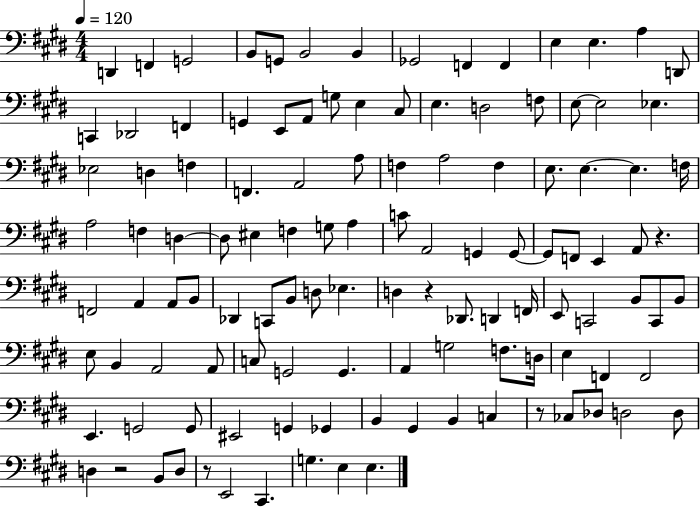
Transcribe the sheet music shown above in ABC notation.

X:1
T:
M:4/4
L:1/8
Q:1/4=120
K:E clef=bass
=D,,2 =F,,2 =G,,4 | B,, =G,, B,,4 B,,2 | _G,,4 =F,,2 =F,,2 | E,2 E,3 A,2 =D,, |
=C,,2 _D,,4 =F,,2 | =G,,2 E,, A,, =G, E,2 C, | E,3 =D,4 =F, | E,- E,4 _E,3 |
_E,4 =D,2 =F,2 | =F,,3 A,,4 A, | =F,2 A,4 =F,2 | E,3/2 E,3- E,3 =F,/2 |
A,4 =F,2 =D,2- | =D, ^E,2 =F,2 =G, A,2 | =C A,,4 =G,,2 =G,,- | =G,, =F,, E,,2 A,, z3 |
=F,,4 A,,2 A,, B,, | _D,,2 =C,, B,, =D, _E,3 | =D,2 z2 _D,,3/2 =D,,2 =F,,/2 | E,, =C,,4 B,, =C,, B,, |
E, B,,2 A,,4 A,, | =C, =G,,4 =G,,3 | A,,2 =G,4 =F,3/2 =D,/2 | E,2 =F,,2 =F,,4 |
E,,3 =G,,4 =G,, | ^E,,4 =G,,2 _G,,2 | B,,2 G,,2 B,,2 =C,2 | z _C, _D, =D,4 =D, |
=D,2 z4 B,, =D, | z E,,4 C,,3 | =G,3 E,2 E,3 |]